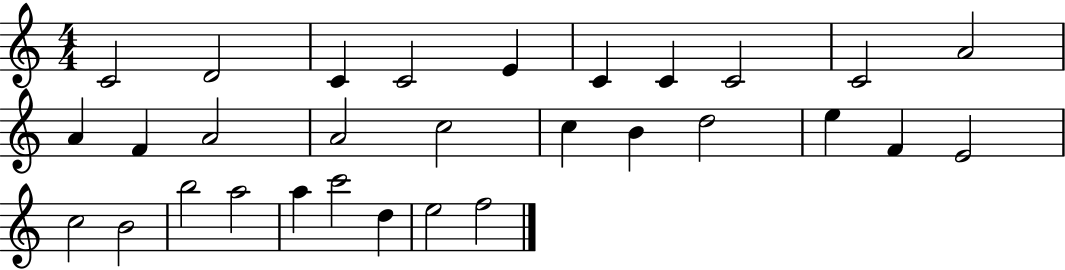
X:1
T:
M:4/4
L:1/8
K:C
C4 D4 | C2 C4 E2 | C2 C2 C4 | C4 A4 |
A2 F2 A4 | A4 c4 | c2 B2 d4 | e2 F2 E4 |
c4 B4 | b4 a4 | a2 c'4 d2 | e4 f4 |]